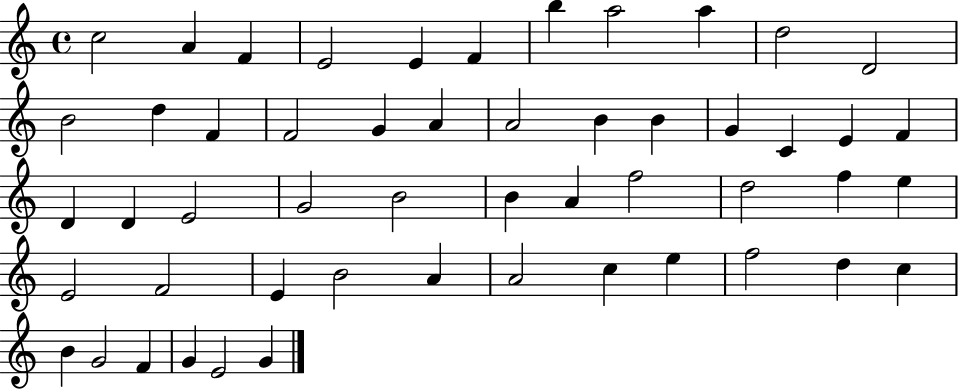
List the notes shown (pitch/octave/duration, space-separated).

C5/h A4/q F4/q E4/h E4/q F4/q B5/q A5/h A5/q D5/h D4/h B4/h D5/q F4/q F4/h G4/q A4/q A4/h B4/q B4/q G4/q C4/q E4/q F4/q D4/q D4/q E4/h G4/h B4/h B4/q A4/q F5/h D5/h F5/q E5/q E4/h F4/h E4/q B4/h A4/q A4/h C5/q E5/q F5/h D5/q C5/q B4/q G4/h F4/q G4/q E4/h G4/q